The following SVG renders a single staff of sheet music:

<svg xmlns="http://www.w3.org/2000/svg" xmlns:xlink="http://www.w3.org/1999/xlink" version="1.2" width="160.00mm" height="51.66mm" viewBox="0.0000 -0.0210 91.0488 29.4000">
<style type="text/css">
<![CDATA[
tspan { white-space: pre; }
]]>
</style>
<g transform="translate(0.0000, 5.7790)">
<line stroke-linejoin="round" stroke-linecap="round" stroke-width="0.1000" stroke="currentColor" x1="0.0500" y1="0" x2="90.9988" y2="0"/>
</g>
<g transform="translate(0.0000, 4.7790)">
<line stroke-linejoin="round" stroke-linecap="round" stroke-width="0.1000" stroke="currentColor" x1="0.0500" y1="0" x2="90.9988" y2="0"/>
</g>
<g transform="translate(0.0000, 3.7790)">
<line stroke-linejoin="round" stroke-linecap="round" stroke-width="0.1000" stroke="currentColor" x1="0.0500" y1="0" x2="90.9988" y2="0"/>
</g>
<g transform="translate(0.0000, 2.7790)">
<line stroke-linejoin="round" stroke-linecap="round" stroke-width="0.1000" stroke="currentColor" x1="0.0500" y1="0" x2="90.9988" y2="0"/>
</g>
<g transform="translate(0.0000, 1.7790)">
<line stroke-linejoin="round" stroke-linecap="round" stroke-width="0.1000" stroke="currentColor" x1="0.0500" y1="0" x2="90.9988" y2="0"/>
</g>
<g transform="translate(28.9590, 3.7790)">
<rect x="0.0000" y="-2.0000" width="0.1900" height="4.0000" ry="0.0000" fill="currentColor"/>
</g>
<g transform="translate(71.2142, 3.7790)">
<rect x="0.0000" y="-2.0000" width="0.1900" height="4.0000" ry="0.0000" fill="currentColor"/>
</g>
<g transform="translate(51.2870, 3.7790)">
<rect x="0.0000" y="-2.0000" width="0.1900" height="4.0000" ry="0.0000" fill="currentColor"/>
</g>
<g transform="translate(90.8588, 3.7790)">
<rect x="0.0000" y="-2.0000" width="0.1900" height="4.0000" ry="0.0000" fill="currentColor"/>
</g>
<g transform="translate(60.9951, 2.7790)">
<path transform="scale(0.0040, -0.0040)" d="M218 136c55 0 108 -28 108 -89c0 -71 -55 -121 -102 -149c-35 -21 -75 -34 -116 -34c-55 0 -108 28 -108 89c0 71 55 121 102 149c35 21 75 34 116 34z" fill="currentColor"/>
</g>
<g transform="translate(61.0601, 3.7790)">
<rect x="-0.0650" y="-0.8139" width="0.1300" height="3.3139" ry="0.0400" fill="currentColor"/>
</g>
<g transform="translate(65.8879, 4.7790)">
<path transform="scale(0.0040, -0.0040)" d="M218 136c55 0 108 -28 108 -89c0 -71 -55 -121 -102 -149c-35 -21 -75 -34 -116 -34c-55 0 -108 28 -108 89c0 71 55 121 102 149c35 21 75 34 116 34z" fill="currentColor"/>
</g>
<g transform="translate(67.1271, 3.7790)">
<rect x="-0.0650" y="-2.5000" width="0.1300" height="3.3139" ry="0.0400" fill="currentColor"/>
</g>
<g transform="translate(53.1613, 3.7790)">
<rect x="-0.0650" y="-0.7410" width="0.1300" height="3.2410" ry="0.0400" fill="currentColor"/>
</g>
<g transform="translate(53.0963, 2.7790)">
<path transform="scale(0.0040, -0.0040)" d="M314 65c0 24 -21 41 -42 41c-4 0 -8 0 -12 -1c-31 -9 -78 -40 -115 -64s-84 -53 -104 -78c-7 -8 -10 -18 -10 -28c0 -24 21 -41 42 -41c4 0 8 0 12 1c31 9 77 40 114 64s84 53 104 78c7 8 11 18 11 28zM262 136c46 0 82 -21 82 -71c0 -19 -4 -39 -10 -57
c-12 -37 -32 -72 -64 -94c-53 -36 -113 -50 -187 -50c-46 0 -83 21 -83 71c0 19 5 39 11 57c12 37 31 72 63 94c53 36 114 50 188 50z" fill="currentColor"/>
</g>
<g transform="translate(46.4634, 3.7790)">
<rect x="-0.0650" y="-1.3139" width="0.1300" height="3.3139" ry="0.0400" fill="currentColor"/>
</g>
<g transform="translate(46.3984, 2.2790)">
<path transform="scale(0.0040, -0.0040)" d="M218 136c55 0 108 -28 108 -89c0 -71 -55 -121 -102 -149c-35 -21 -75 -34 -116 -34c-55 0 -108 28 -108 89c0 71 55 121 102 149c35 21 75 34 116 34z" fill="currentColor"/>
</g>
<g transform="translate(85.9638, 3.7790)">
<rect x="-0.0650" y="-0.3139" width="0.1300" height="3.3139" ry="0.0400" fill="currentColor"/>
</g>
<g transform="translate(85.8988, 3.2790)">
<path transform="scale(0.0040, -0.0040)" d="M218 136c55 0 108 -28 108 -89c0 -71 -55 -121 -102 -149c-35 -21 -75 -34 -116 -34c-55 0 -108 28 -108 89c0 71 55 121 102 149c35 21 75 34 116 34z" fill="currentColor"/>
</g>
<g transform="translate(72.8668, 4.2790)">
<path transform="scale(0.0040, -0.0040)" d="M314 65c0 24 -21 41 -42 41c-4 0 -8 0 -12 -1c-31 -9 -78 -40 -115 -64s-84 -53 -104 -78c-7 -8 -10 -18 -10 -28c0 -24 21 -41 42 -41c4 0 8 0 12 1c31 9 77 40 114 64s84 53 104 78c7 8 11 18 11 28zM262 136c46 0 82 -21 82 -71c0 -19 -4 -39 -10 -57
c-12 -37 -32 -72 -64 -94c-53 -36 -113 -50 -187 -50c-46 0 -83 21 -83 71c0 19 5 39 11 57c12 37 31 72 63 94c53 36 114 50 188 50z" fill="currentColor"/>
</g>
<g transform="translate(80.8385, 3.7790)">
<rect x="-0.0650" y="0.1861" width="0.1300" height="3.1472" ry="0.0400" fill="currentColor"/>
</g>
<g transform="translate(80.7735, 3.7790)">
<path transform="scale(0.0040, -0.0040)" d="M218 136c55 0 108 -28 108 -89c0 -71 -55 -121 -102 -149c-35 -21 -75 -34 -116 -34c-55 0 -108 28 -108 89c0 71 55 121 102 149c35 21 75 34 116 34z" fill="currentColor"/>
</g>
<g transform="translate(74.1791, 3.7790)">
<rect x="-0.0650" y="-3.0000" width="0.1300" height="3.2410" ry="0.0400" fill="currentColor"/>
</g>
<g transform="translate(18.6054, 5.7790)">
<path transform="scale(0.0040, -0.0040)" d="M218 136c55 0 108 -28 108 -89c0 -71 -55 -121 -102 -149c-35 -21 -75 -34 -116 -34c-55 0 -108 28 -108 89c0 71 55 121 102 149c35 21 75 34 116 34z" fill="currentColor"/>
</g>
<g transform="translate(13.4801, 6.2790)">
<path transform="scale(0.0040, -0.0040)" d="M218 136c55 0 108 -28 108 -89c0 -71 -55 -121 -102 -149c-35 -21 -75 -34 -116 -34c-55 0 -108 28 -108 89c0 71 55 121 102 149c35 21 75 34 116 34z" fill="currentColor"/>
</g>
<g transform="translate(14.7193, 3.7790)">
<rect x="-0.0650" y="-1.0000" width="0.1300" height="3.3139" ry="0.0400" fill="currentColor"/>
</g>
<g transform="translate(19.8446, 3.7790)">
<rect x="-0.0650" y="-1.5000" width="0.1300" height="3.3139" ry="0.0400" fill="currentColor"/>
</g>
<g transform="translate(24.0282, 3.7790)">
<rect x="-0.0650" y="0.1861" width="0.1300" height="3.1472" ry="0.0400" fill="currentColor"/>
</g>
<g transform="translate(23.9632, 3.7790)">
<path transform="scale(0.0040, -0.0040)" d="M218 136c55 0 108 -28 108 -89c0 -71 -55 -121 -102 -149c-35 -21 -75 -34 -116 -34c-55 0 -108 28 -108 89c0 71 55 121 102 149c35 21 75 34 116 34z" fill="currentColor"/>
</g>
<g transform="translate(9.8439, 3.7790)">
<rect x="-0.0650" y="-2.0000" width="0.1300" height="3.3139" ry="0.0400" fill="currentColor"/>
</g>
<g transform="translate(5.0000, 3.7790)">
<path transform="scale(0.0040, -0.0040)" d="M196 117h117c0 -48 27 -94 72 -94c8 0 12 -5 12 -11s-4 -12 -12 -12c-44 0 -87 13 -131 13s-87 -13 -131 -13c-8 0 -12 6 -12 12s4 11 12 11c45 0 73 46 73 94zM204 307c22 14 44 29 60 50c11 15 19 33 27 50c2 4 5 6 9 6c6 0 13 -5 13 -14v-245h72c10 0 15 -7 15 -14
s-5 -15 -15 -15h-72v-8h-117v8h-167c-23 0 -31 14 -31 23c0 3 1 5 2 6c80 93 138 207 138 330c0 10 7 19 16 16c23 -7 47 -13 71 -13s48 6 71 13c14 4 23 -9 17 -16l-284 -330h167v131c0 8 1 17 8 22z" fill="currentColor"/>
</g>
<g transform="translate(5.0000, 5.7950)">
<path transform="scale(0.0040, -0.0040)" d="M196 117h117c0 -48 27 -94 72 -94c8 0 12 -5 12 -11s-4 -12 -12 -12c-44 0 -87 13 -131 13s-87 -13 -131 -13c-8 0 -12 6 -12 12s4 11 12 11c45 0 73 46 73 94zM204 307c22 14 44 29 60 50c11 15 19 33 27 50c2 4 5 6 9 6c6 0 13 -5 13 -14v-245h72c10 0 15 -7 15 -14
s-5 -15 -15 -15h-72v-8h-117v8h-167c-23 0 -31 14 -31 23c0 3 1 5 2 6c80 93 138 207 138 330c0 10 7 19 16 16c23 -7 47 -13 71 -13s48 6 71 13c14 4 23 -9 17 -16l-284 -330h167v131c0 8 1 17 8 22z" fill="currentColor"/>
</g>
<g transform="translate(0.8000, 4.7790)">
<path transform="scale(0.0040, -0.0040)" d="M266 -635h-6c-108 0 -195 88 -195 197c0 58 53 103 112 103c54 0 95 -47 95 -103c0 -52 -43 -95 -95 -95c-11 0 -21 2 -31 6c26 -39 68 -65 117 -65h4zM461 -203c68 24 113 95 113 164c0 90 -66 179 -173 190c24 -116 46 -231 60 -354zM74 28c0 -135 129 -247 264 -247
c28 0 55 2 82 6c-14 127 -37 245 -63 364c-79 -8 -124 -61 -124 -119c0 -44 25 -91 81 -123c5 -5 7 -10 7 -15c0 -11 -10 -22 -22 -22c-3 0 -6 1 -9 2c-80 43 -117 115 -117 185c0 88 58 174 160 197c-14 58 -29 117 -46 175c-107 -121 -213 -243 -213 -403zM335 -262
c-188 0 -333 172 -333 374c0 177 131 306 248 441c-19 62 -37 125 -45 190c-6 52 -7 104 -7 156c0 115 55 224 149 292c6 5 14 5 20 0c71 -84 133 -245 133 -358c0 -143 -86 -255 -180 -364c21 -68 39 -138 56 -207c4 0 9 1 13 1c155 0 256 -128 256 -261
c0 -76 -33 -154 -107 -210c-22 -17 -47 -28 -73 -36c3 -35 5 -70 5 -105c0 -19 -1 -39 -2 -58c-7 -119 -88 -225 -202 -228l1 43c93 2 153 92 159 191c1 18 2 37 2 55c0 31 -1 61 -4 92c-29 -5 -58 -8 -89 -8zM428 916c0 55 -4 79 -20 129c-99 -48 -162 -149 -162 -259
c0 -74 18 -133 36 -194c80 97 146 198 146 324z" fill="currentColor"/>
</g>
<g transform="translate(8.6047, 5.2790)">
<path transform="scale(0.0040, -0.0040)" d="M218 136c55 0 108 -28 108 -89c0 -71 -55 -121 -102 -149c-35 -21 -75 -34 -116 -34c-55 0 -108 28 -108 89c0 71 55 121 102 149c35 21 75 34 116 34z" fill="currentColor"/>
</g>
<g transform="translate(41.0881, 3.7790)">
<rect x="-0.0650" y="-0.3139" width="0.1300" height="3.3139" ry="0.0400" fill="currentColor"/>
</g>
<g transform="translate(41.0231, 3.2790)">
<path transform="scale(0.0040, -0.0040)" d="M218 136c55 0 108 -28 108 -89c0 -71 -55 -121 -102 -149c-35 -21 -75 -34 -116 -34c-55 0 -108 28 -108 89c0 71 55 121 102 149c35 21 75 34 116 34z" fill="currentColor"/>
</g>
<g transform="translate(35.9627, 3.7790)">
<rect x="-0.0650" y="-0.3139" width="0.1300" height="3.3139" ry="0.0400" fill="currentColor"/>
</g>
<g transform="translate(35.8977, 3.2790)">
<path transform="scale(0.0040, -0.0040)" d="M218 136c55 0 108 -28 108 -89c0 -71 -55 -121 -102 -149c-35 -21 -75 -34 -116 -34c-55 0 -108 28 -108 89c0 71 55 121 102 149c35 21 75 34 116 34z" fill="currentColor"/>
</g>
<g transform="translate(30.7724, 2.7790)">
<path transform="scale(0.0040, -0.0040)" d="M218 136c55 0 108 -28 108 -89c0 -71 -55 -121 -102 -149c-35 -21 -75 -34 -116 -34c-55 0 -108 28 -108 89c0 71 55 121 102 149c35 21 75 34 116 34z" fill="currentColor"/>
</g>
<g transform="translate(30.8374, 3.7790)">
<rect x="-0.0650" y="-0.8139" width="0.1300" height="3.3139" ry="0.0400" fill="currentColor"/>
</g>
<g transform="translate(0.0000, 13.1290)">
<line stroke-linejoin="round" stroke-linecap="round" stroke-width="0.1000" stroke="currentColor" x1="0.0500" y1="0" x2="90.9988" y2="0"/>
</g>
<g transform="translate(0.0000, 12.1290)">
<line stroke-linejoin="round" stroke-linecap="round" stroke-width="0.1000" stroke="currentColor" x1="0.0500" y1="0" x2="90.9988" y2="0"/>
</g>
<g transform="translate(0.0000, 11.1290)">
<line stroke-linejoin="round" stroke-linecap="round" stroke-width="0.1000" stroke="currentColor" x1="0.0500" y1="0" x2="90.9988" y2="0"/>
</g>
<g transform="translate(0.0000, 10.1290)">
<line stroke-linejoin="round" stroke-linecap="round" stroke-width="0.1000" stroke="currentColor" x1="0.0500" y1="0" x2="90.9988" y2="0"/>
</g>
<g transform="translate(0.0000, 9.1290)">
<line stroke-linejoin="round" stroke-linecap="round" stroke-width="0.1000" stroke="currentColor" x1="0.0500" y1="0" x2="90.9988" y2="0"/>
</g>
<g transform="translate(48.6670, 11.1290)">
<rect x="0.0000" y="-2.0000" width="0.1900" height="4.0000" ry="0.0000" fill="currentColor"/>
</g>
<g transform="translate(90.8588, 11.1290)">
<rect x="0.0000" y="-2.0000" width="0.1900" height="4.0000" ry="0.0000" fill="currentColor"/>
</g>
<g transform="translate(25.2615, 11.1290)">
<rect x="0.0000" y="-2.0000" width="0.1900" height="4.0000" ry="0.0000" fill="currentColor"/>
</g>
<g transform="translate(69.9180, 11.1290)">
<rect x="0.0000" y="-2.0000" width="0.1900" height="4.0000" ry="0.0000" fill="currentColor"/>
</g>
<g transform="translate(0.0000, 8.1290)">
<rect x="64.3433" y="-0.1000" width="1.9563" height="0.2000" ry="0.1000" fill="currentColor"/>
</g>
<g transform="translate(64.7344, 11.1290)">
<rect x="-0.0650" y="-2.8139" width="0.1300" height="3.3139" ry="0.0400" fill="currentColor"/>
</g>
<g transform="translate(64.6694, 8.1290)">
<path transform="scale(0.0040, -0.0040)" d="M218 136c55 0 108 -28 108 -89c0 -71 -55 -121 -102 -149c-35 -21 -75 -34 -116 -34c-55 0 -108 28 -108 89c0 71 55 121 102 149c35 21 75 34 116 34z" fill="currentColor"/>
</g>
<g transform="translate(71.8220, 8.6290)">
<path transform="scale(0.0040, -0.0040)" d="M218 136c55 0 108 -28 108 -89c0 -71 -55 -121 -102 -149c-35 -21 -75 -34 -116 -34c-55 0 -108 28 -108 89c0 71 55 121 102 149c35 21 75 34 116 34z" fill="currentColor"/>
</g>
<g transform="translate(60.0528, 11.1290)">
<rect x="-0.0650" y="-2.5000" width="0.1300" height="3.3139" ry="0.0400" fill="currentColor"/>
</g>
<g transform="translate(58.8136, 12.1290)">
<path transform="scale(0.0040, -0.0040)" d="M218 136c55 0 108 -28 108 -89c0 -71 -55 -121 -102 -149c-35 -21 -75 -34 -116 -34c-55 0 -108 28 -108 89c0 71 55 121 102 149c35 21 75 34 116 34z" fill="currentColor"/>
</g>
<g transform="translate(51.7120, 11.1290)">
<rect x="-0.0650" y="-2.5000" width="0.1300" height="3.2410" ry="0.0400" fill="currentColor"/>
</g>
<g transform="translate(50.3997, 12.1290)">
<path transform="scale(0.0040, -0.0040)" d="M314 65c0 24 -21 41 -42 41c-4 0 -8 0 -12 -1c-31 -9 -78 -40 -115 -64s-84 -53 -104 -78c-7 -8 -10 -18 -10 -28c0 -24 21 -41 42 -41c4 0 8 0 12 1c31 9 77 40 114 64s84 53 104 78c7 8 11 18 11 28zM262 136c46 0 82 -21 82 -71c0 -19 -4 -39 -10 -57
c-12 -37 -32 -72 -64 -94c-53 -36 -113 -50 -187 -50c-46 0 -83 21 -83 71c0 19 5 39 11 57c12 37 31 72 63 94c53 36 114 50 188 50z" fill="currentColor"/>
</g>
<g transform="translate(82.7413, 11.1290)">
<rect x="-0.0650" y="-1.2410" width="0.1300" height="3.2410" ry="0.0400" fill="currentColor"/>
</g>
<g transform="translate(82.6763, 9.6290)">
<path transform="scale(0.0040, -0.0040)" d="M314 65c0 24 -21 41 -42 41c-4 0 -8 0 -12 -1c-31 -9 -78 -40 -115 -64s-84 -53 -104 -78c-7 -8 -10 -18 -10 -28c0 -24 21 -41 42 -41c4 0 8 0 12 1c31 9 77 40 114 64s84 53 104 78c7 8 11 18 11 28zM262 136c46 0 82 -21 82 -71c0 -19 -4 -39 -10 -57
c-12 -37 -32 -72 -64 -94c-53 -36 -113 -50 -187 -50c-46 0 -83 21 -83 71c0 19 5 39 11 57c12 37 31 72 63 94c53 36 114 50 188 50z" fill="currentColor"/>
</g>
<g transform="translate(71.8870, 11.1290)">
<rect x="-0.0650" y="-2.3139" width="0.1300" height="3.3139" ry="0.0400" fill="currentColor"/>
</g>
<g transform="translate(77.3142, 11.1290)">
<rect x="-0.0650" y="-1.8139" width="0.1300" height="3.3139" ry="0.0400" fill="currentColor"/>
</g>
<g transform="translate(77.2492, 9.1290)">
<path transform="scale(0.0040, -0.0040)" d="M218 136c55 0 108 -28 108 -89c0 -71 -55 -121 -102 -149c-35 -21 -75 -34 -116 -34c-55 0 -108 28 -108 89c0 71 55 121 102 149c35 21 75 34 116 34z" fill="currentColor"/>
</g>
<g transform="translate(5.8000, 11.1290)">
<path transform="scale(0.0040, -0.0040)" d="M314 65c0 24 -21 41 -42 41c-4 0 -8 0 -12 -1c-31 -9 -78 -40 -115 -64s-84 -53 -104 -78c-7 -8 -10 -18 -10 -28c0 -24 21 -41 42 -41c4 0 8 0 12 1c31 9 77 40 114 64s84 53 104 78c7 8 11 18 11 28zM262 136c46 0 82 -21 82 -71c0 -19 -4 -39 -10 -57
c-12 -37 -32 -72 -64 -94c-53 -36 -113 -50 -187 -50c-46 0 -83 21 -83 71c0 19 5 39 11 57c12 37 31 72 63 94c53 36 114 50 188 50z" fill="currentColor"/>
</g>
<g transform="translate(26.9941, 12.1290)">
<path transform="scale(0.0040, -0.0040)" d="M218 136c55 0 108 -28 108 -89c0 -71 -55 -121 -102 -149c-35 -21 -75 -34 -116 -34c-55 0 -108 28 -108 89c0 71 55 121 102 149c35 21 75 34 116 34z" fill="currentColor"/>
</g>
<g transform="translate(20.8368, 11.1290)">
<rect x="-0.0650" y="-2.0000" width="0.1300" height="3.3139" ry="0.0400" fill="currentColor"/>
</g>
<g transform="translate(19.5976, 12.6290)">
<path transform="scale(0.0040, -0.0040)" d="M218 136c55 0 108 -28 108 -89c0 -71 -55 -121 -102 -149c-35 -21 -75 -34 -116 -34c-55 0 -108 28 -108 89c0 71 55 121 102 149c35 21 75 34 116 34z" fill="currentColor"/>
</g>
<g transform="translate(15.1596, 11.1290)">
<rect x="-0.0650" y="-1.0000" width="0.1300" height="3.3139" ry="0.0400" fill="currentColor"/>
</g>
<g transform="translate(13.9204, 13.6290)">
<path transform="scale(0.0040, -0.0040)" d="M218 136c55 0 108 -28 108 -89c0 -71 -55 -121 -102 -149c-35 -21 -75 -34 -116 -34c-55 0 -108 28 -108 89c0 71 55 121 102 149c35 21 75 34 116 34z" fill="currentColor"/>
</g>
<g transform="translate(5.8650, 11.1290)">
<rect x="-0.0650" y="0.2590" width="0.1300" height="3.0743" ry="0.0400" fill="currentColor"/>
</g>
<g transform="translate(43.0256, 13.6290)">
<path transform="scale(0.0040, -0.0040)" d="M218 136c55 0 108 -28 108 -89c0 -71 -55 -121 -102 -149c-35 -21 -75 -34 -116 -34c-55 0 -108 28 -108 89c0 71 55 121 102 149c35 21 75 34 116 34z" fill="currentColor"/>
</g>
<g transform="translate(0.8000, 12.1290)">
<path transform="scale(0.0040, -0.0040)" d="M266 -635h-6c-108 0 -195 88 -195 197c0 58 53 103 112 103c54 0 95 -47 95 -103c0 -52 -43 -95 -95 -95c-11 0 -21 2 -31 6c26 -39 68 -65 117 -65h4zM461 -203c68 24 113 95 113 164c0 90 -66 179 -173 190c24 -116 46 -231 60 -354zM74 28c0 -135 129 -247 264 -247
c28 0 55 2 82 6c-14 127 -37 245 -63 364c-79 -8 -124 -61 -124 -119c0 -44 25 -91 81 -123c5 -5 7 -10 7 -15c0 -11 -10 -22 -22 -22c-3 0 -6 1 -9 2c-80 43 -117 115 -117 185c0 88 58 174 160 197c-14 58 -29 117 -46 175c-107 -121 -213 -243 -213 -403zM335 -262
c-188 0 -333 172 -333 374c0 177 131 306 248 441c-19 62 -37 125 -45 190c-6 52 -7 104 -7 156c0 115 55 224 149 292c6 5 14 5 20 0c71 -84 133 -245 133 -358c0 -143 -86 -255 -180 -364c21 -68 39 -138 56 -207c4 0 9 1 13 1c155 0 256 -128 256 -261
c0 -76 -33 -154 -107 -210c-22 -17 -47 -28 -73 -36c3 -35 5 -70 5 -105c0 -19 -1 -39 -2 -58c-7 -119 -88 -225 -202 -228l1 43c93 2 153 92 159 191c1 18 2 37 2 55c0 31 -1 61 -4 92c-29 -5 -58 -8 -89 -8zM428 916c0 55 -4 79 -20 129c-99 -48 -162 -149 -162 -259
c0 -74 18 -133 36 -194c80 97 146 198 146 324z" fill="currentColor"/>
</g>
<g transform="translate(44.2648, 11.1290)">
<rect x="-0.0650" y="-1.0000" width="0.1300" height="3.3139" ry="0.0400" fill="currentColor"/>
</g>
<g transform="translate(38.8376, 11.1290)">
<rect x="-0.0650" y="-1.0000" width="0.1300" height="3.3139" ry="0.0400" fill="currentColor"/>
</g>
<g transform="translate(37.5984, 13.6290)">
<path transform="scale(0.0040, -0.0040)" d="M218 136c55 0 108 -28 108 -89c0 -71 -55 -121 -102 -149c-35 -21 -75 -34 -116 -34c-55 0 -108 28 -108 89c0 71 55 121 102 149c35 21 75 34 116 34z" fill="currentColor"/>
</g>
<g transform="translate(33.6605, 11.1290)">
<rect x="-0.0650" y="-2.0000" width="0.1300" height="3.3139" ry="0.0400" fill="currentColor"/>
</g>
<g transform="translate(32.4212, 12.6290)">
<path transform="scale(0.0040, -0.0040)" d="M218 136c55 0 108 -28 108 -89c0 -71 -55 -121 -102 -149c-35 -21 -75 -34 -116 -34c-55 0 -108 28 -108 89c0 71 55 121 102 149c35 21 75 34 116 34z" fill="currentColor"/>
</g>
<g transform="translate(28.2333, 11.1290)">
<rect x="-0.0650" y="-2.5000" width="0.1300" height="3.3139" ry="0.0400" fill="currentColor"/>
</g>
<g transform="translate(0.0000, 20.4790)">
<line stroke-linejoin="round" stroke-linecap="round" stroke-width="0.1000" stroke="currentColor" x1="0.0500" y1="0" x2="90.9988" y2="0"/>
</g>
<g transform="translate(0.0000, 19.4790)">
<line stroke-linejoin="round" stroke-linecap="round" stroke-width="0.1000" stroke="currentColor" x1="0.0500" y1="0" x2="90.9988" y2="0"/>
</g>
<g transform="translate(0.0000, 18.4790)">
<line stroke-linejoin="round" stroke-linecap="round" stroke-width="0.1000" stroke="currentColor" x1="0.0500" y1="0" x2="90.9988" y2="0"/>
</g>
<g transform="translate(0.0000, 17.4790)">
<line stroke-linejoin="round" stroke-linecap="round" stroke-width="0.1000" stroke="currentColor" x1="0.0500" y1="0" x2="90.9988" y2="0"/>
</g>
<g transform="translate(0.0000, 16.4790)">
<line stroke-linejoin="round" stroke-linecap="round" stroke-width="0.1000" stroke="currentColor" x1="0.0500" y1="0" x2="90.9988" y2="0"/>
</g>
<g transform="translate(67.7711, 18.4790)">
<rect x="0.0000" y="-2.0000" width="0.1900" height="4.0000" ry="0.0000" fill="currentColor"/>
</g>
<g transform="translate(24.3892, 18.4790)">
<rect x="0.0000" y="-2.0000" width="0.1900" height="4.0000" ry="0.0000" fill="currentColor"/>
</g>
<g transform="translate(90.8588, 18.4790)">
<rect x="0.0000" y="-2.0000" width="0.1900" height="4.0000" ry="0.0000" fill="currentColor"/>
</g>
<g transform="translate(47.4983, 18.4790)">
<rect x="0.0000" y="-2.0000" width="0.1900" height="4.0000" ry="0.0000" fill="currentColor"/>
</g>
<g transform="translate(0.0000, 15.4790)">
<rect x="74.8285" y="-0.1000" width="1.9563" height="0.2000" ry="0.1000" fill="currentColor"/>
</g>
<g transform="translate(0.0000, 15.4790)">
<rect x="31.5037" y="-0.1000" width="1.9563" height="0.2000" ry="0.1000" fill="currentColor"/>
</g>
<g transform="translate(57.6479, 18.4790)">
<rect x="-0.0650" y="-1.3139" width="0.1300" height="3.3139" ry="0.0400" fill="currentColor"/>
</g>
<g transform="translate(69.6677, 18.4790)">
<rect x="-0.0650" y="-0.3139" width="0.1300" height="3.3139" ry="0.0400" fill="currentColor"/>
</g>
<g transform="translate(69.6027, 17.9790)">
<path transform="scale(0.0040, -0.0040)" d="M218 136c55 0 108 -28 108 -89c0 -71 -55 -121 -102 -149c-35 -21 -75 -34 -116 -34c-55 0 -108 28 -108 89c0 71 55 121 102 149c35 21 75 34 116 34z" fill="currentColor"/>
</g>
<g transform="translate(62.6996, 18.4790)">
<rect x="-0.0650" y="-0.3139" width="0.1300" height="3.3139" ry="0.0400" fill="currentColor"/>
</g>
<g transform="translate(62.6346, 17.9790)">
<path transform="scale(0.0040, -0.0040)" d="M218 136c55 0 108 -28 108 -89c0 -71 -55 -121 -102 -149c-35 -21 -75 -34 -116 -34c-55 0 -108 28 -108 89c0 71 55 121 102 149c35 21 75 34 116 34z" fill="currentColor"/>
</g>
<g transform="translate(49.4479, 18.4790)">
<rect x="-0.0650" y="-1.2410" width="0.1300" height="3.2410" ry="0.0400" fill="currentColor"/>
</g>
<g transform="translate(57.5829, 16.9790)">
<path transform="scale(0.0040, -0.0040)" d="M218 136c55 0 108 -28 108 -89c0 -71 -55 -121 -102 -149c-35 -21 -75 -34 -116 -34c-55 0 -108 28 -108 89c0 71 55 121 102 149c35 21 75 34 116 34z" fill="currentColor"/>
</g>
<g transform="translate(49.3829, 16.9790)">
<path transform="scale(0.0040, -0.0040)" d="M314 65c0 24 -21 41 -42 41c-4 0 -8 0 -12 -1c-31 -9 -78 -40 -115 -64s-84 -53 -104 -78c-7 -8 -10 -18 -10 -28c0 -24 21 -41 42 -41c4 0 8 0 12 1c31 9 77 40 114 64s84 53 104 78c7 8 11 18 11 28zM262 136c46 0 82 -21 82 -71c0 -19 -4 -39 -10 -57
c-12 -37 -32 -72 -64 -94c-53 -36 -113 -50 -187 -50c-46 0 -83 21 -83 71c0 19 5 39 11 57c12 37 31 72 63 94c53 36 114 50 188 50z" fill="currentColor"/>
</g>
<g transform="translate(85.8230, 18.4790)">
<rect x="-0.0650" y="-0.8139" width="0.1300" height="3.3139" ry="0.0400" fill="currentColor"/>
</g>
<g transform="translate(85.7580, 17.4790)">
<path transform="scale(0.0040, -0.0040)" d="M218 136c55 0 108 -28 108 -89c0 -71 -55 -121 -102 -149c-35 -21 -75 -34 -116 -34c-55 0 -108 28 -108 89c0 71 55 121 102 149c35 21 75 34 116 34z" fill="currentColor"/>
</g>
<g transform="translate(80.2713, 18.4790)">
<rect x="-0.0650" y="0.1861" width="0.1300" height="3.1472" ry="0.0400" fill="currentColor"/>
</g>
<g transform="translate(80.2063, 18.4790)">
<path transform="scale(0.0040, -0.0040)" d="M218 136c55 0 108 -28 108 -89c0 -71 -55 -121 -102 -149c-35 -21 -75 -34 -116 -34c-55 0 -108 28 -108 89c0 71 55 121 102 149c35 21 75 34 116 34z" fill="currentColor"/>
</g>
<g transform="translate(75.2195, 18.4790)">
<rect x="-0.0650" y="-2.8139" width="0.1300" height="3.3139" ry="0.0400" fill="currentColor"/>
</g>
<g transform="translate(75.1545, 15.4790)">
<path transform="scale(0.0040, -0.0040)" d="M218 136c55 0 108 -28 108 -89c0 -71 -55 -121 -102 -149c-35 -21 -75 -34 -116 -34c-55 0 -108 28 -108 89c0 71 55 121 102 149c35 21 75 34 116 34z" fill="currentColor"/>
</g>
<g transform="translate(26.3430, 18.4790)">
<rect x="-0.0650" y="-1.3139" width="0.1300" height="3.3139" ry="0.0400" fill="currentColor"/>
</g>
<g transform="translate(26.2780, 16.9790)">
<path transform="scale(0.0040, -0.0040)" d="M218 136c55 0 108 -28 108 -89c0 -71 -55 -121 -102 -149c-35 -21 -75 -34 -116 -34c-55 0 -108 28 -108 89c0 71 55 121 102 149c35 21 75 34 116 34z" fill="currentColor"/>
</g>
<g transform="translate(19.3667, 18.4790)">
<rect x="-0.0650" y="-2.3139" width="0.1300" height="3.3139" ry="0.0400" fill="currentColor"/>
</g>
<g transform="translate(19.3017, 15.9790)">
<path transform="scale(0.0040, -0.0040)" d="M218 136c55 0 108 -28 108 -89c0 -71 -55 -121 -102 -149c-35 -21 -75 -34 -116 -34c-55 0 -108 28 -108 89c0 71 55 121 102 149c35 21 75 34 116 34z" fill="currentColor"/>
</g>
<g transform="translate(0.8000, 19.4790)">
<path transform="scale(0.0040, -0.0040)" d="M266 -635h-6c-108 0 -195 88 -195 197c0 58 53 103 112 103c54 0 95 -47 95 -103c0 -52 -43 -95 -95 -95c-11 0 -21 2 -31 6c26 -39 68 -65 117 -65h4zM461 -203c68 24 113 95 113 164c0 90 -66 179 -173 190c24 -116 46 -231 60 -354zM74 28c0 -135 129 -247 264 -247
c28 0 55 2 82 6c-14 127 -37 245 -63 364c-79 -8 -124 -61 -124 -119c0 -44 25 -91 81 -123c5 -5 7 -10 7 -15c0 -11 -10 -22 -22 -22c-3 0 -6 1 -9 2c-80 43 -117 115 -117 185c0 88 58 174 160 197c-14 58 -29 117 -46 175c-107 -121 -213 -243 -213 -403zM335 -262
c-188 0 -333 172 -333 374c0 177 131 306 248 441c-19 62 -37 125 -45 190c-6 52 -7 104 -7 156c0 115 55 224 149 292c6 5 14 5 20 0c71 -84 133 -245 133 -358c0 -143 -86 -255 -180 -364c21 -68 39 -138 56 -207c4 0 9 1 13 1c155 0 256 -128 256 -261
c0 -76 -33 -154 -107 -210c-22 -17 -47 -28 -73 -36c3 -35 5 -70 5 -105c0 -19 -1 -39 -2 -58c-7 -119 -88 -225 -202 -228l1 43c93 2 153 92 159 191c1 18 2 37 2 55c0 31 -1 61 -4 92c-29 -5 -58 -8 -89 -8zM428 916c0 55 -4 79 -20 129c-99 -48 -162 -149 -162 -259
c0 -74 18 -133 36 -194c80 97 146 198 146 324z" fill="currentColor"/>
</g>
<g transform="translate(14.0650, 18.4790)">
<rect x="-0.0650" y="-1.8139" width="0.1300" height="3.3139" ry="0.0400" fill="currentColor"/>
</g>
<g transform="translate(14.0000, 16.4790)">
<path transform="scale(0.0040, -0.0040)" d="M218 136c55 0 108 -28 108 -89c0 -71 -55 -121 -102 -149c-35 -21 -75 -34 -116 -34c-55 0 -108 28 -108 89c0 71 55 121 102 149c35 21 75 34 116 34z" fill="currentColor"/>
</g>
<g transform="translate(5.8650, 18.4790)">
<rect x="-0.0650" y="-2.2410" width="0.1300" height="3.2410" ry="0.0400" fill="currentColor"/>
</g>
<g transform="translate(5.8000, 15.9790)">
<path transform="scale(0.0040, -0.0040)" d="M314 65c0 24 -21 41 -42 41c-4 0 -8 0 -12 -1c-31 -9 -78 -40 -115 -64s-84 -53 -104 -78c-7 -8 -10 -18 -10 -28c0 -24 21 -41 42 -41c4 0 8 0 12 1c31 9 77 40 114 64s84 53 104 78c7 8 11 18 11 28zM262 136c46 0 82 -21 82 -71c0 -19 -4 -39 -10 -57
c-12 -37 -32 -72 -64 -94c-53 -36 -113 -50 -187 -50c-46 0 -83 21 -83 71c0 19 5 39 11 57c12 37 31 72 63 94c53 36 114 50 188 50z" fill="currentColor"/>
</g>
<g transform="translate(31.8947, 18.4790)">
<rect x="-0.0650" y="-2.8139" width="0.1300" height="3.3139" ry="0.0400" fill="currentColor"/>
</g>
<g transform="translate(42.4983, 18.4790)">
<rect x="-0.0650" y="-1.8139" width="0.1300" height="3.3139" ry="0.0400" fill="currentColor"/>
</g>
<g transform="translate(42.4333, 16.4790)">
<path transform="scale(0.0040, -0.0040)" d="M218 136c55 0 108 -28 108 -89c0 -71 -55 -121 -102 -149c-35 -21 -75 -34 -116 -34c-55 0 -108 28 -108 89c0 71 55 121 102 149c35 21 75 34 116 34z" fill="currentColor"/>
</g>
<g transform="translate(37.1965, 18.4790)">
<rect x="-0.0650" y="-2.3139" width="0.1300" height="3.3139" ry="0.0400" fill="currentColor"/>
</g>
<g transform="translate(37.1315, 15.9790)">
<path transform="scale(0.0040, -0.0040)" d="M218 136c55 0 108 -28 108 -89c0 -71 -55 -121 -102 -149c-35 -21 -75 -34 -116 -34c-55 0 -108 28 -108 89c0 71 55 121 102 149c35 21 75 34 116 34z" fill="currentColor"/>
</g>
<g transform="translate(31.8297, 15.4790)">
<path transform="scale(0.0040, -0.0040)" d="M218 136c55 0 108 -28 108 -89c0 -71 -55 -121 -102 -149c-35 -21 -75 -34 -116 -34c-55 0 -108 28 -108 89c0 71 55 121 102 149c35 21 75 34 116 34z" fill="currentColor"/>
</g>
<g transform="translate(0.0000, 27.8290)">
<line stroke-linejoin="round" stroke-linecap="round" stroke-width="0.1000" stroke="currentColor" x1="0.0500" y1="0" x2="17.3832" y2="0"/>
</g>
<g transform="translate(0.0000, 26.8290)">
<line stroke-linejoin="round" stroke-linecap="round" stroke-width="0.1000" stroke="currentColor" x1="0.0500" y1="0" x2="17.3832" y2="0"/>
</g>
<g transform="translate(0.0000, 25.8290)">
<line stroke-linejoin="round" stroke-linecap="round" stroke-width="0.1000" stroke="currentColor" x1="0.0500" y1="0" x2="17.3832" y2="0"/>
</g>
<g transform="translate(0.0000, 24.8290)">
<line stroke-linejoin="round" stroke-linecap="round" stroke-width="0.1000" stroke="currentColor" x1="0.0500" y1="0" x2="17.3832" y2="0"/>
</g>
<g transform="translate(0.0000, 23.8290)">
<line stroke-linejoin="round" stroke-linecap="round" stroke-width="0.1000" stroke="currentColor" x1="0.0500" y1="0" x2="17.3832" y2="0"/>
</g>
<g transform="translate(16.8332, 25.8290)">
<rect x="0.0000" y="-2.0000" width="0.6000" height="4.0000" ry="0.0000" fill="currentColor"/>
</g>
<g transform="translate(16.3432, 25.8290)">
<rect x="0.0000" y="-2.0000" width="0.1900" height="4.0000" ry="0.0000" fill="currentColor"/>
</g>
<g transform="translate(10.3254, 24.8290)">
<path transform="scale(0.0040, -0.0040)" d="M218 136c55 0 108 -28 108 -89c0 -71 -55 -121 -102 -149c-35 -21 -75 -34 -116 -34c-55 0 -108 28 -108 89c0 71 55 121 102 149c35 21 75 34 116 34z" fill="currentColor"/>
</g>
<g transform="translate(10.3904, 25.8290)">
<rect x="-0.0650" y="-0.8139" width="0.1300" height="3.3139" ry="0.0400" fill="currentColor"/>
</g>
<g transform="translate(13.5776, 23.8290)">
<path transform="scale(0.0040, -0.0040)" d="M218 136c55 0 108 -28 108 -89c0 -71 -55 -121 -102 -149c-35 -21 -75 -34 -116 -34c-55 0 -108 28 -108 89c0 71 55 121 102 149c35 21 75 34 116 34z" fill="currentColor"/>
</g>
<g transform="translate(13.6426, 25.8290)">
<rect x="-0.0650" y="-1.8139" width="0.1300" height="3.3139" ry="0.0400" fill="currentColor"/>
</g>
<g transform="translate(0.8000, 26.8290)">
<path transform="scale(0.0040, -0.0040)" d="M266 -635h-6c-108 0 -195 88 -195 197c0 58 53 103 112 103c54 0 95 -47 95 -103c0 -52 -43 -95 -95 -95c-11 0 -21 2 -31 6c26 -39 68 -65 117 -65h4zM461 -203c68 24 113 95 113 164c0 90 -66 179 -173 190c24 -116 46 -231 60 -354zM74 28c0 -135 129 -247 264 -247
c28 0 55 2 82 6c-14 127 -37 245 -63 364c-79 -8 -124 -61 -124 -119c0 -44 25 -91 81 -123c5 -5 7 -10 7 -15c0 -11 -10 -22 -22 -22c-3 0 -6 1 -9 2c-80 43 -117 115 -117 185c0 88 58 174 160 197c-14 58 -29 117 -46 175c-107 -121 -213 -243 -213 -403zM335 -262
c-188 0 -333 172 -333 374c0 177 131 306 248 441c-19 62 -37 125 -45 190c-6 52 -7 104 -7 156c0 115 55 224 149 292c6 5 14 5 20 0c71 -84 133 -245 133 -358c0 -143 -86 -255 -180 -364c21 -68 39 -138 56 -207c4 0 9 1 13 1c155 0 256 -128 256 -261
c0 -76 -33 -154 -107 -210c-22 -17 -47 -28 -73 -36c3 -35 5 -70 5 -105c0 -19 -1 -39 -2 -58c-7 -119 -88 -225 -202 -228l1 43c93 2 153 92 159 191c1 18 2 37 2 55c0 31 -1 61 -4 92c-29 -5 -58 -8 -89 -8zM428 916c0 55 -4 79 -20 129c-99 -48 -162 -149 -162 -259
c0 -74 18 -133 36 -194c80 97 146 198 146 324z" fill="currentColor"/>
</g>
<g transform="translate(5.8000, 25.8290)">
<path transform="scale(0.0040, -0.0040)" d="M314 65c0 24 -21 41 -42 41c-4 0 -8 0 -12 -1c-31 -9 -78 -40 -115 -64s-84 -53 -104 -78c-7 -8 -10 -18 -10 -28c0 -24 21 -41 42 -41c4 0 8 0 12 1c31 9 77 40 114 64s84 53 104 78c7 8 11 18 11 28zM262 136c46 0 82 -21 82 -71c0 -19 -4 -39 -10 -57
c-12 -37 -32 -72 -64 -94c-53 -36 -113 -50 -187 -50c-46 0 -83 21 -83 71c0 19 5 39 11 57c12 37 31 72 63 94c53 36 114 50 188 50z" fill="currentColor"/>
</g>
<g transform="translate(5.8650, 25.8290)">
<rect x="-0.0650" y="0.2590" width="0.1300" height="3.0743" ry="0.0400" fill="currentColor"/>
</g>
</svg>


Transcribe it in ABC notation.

X:1
T:
M:4/4
L:1/8
K:C
F2 D2 E2 B2 | d2 c2 c2 e2 | d4 d2 G2 | A4 B2 c2 |
B4 D2 F2 | G2 F2 D2 D2 | G4 G2 a2 | g2 f2 e4 |
g4 f2 g2 | e2 a2 g2 f2 | e4 e2 c2 | c2 a2 B2 d2 |
B4 d2 f2 |]